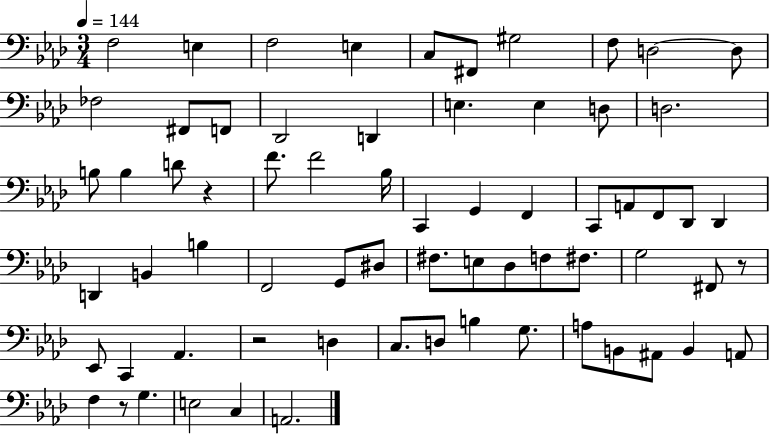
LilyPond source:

{
  \clef bass
  \numericTimeSignature
  \time 3/4
  \key aes \major
  \tempo 4 = 144
  f2 e4 | f2 e4 | c8 fis,8 gis2 | f8 d2~ d8 | \break fes2 fis,8 f,8 | des,2 d,4 | e4. e4 d8 | d2. | \break b8 b4 d'8 r4 | f'8. f'2 bes16 | c,4 g,4 f,4 | c,8 a,8 f,8 des,8 des,4 | \break d,4 b,4 b4 | f,2 g,8 dis8 | fis8. e8 des8 f8 fis8. | g2 fis,8 r8 | \break ees,8 c,4 aes,4. | r2 d4 | c8. d8 b4 g8. | a8 b,8 ais,8 b,4 a,8 | \break f4 r8 g4. | e2 c4 | a,2. | \bar "|."
}